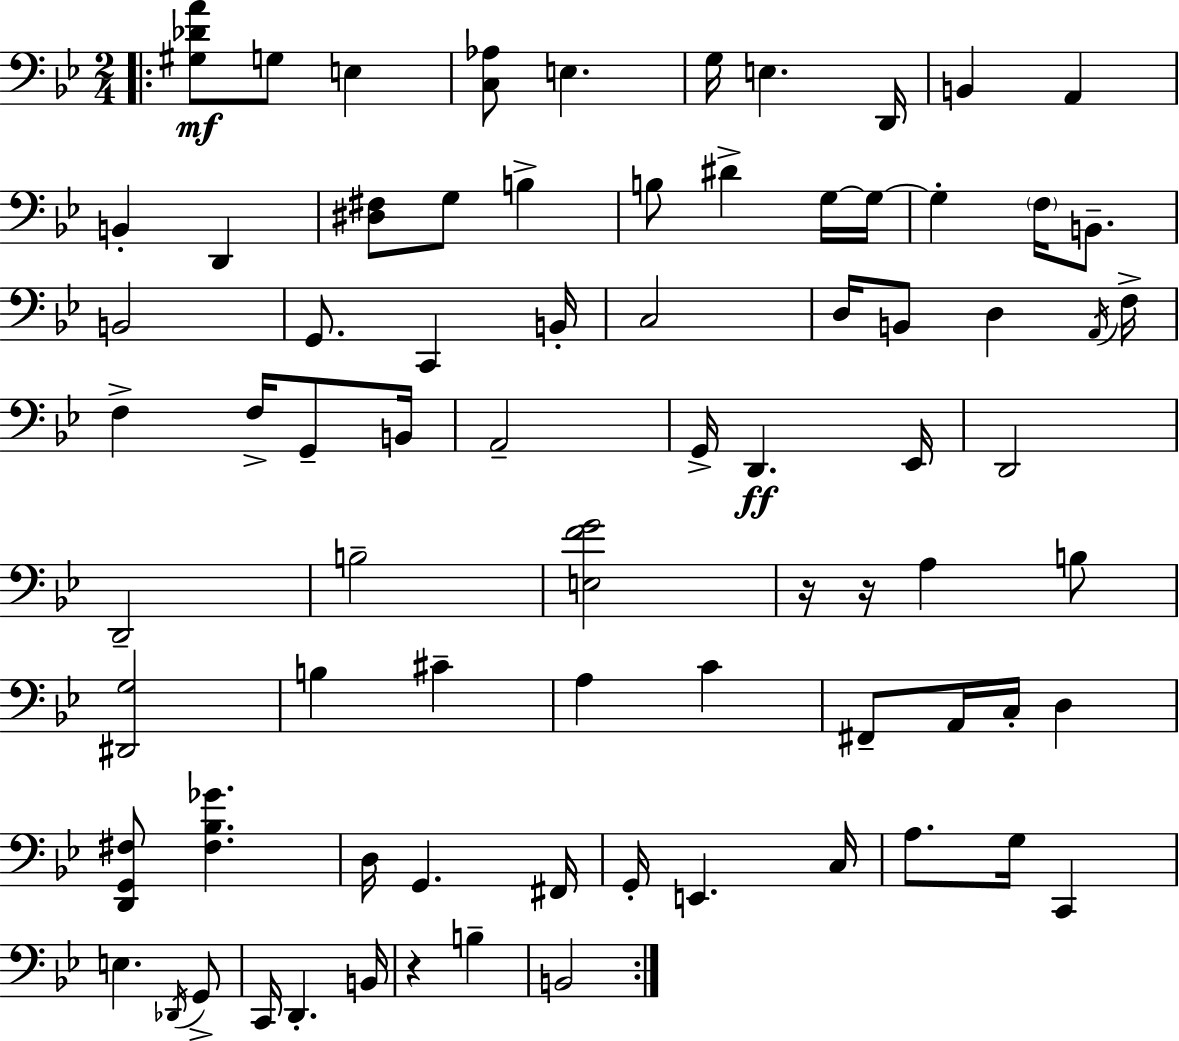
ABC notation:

X:1
T:
M:2/4
L:1/8
K:Bb clef=bass
|: !mf![^G,_DA] =G, =E,2 | [C,_A,] =E,3 | G,/2 =E,3 D,,/2 | =B,,2 A,,2 |
.=B,,2 D,,2 | [^D,^F,] G, !accent!=B,2 | =B, !accent!^D2 G,/2- G,/2- | .G,2 F,/2 !tenuto!=B,,3/2 |
=B,,4 | G,,3/2 C,,2 .=B,,/2 | C,4 | D,/2 =B,, D,2 {/A,,/2} !accent!F,/2 |
!accent!F,2 !accent!F,/2 !tenuto!G,, =B,,/2 | !tenuto!A,,4 | !accent!G,,/2 !ff!D,,3 E,,/2 | D,,4 |
!tenuto!D,,4 | !tenuto!=B,4 | [=E,FG]4 | z/2 z/2 A,2 =B, |
[^D,,G,]4 | =B,2 !tenuto!^C2 | A,2 C2 | !tenuto!^F,, A,,/2 .C,/2 D,2 |
[D,,G,,^F,] [^F,B,_G]3 | D,/2 G,,3 ^F,,/2 | .G,,/2 =E,,3 C,/2 | A,3/2 G,/2 C,,2 |
=E,3 {/_D,,/2} !accent!G,, | C,,/2 .D,,3 =B,,/2 | z2 !tenuto!=B,2 | =B,,4 :|